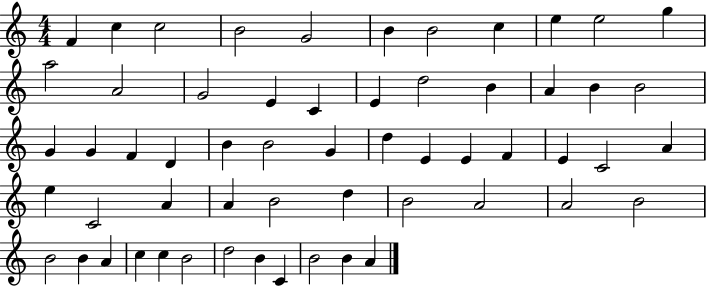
X:1
T:
M:4/4
L:1/8
K:C
F2 c2 c4 | B4 G4 | B2 B4 c2 | e2 e4 g2 |
a4 A4 | G4 E2 C2 | E2 d4 B2 | A2 B2 B4 |
G2 G2 F2 D2 | B2 B4 G2 | d2 E2 E2 F2 | E2 C4 A2 |
e2 C4 A2 | A2 B4 d2 | B4 A4 | A4 B4 |
B4 B2 A2 | c2 c2 B4 | d4 B2 C2 | B4 B2 A2 |]